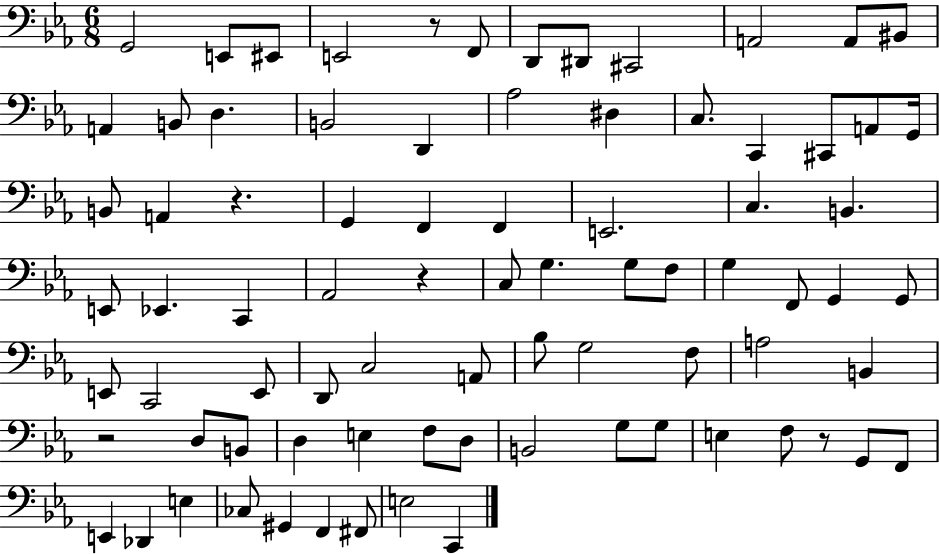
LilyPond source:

{
  \clef bass
  \numericTimeSignature
  \time 6/8
  \key ees \major
  g,2 e,8 eis,8 | e,2 r8 f,8 | d,8 dis,8 cis,2 | a,2 a,8 bis,8 | \break a,4 b,8 d4. | b,2 d,4 | aes2 dis4 | c8. c,4 cis,8 a,8 g,16 | \break b,8 a,4 r4. | g,4 f,4 f,4 | e,2. | c4. b,4. | \break e,8 ees,4. c,4 | aes,2 r4 | c8 g4. g8 f8 | g4 f,8 g,4 g,8 | \break e,8 c,2 e,8 | d,8 c2 a,8 | bes8 g2 f8 | a2 b,4 | \break r2 d8 b,8 | d4 e4 f8 d8 | b,2 g8 g8 | e4 f8 r8 g,8 f,8 | \break e,4 des,4 e4 | ces8 gis,4 f,4 fis,8 | e2 c,4 | \bar "|."
}